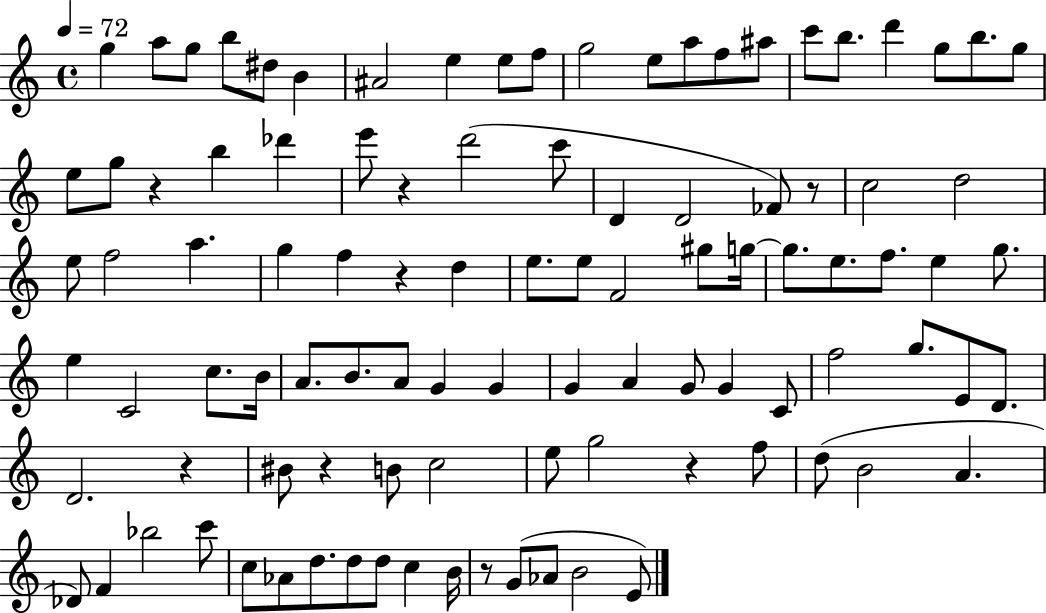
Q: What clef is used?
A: treble